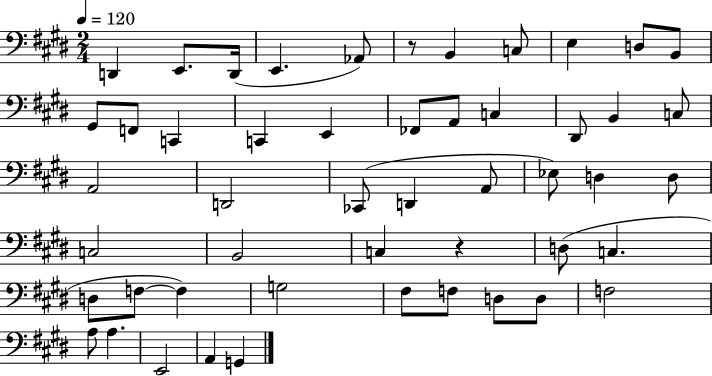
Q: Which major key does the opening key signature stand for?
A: E major